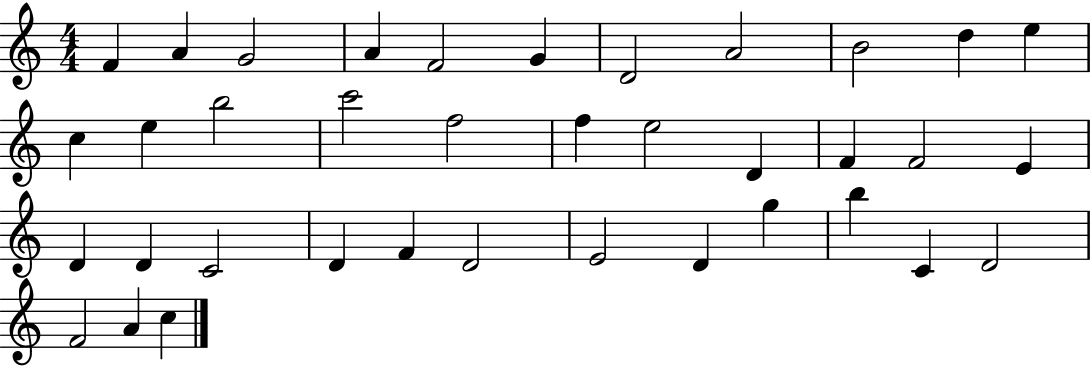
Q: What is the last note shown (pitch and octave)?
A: C5